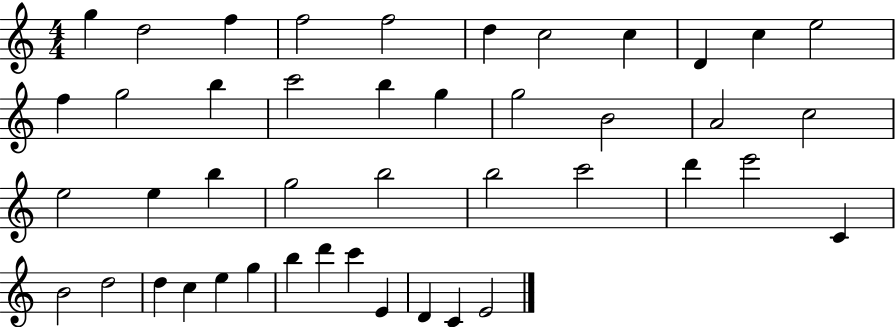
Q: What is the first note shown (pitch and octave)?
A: G5